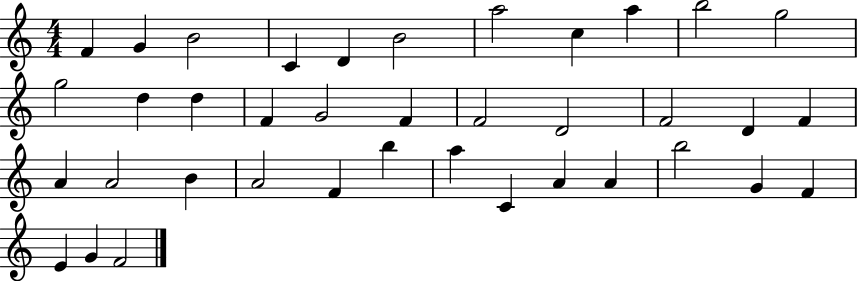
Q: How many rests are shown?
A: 0